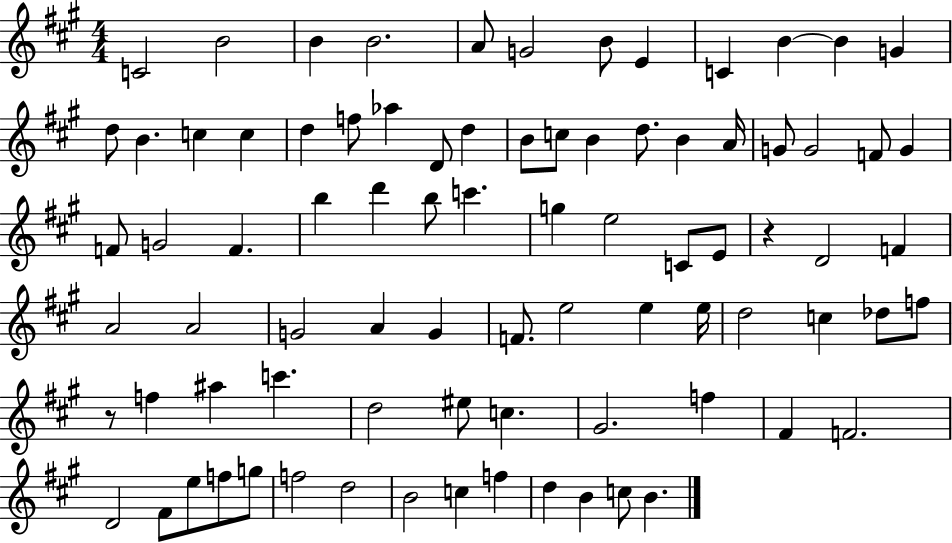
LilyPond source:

{
  \clef treble
  \numericTimeSignature
  \time 4/4
  \key a \major
  c'2 b'2 | b'4 b'2. | a'8 g'2 b'8 e'4 | c'4 b'4~ b'4 g'4 | \break d''8 b'4. c''4 c''4 | d''4 f''8 aes''4 d'8 d''4 | b'8 c''8 b'4 d''8. b'4 a'16 | g'8 g'2 f'8 g'4 | \break f'8 g'2 f'4. | b''4 d'''4 b''8 c'''4. | g''4 e''2 c'8 e'8 | r4 d'2 f'4 | \break a'2 a'2 | g'2 a'4 g'4 | f'8. e''2 e''4 e''16 | d''2 c''4 des''8 f''8 | \break r8 f''4 ais''4 c'''4. | d''2 eis''8 c''4. | gis'2. f''4 | fis'4 f'2. | \break d'2 fis'8 e''8 f''8 g''8 | f''2 d''2 | b'2 c''4 f''4 | d''4 b'4 c''8 b'4. | \break \bar "|."
}